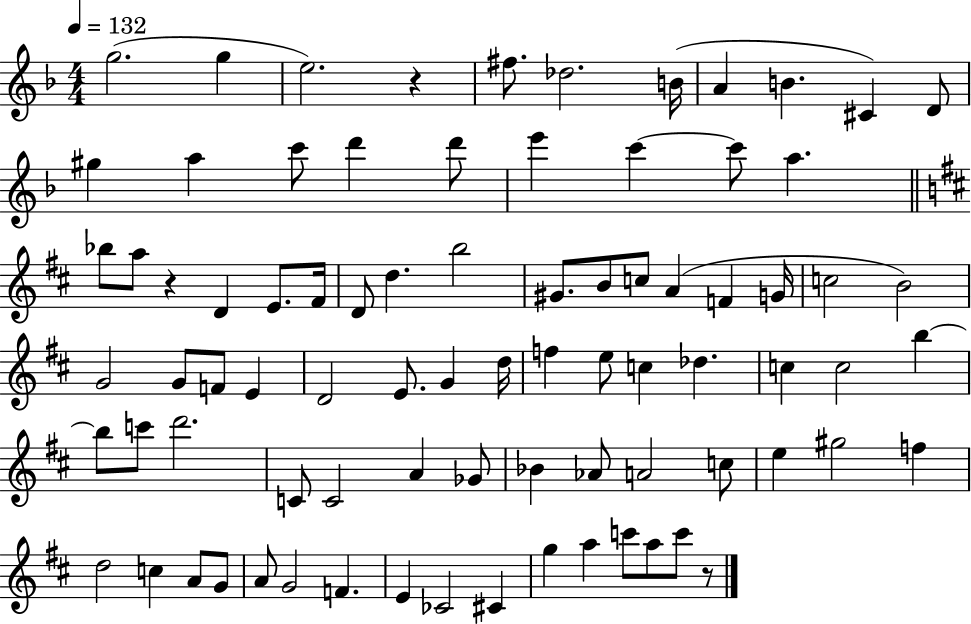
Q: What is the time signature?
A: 4/4